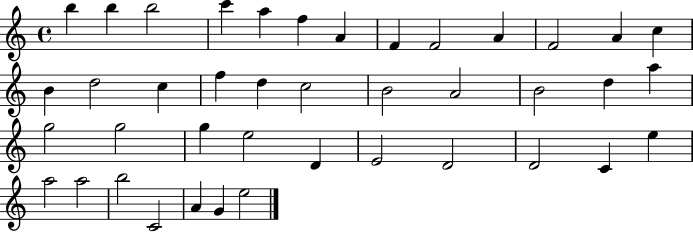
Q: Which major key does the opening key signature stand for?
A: C major